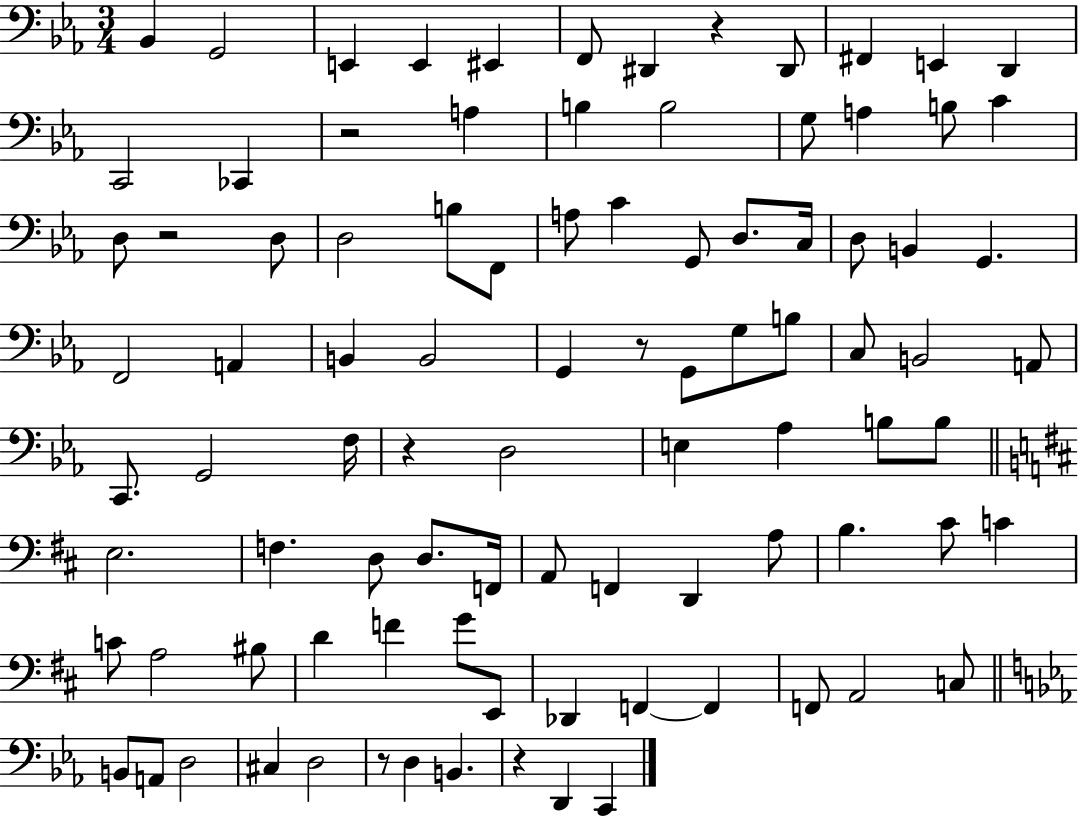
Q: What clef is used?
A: bass